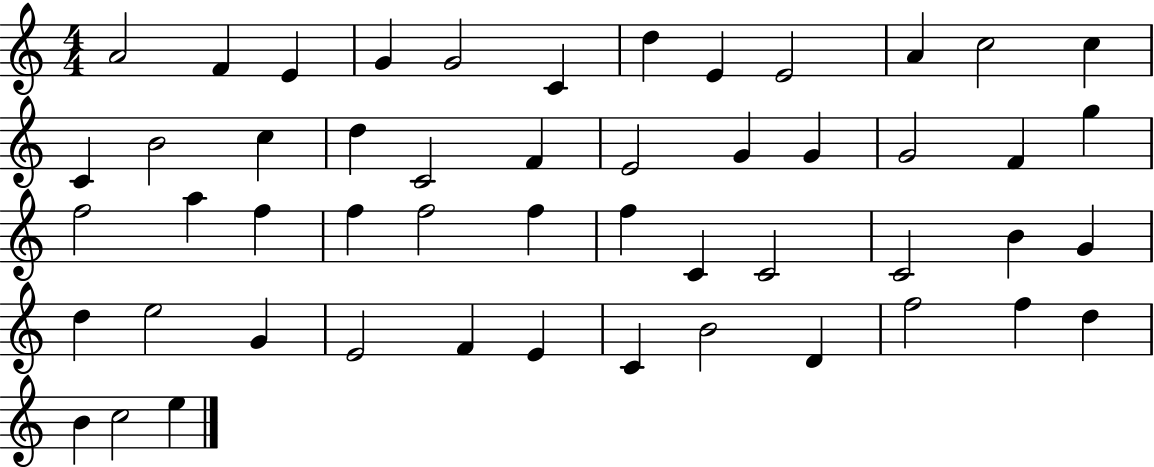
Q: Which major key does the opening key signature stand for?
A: C major